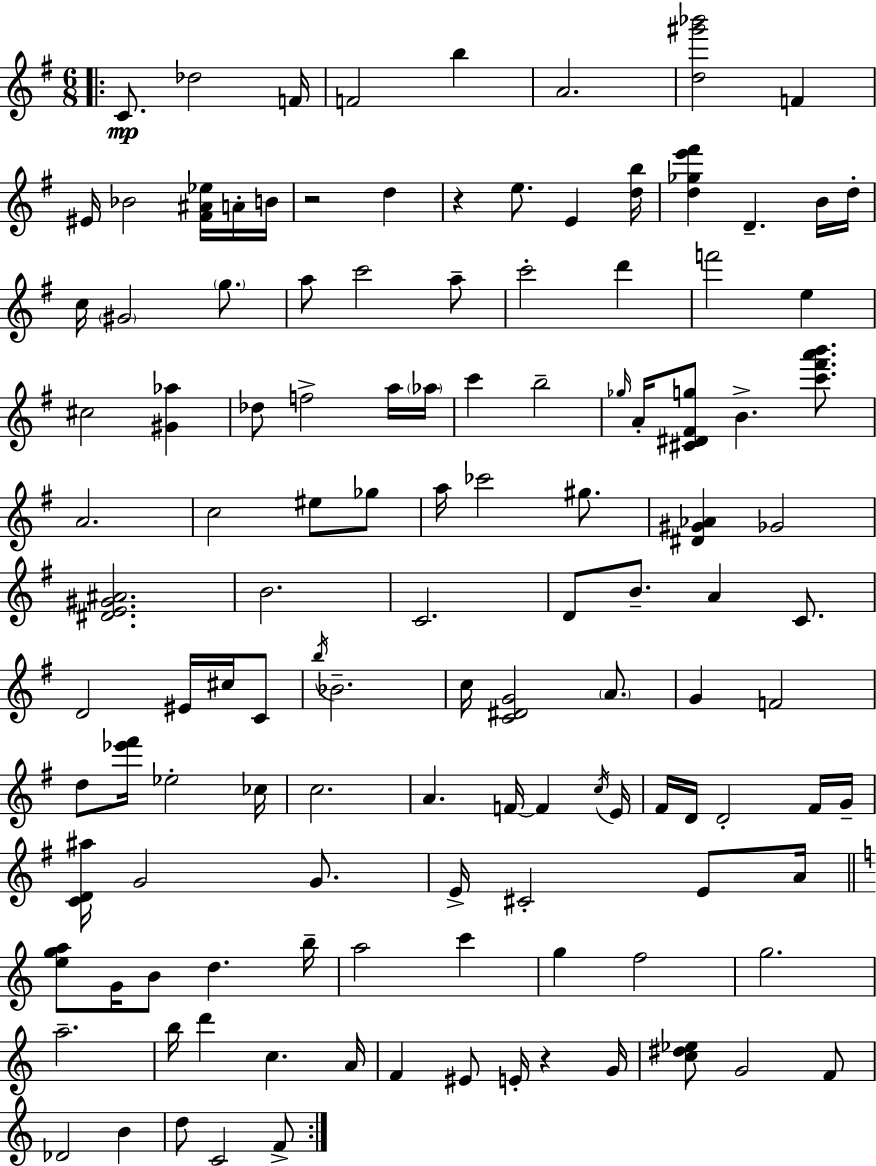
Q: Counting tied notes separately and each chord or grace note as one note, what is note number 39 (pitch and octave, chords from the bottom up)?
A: B5